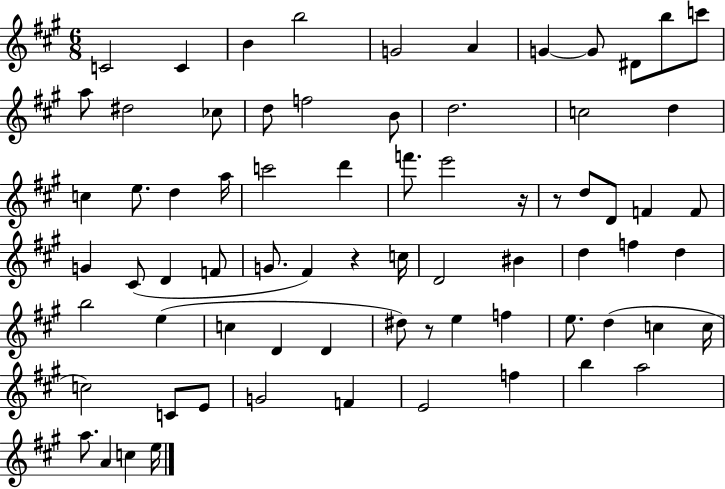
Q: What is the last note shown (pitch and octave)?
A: E5